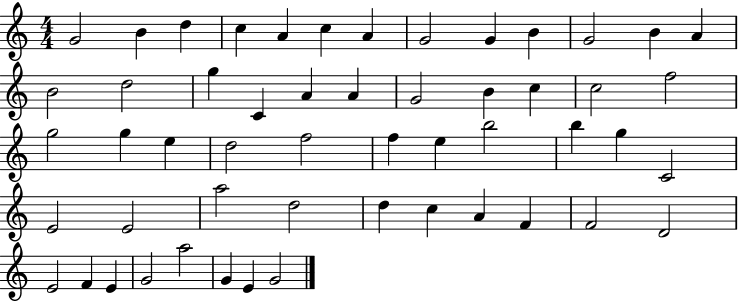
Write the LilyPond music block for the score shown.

{
  \clef treble
  \numericTimeSignature
  \time 4/4
  \key c \major
  g'2 b'4 d''4 | c''4 a'4 c''4 a'4 | g'2 g'4 b'4 | g'2 b'4 a'4 | \break b'2 d''2 | g''4 c'4 a'4 a'4 | g'2 b'4 c''4 | c''2 f''2 | \break g''2 g''4 e''4 | d''2 f''2 | f''4 e''4 b''2 | b''4 g''4 c'2 | \break e'2 e'2 | a''2 d''2 | d''4 c''4 a'4 f'4 | f'2 d'2 | \break e'2 f'4 e'4 | g'2 a''2 | g'4 e'4 g'2 | \bar "|."
}